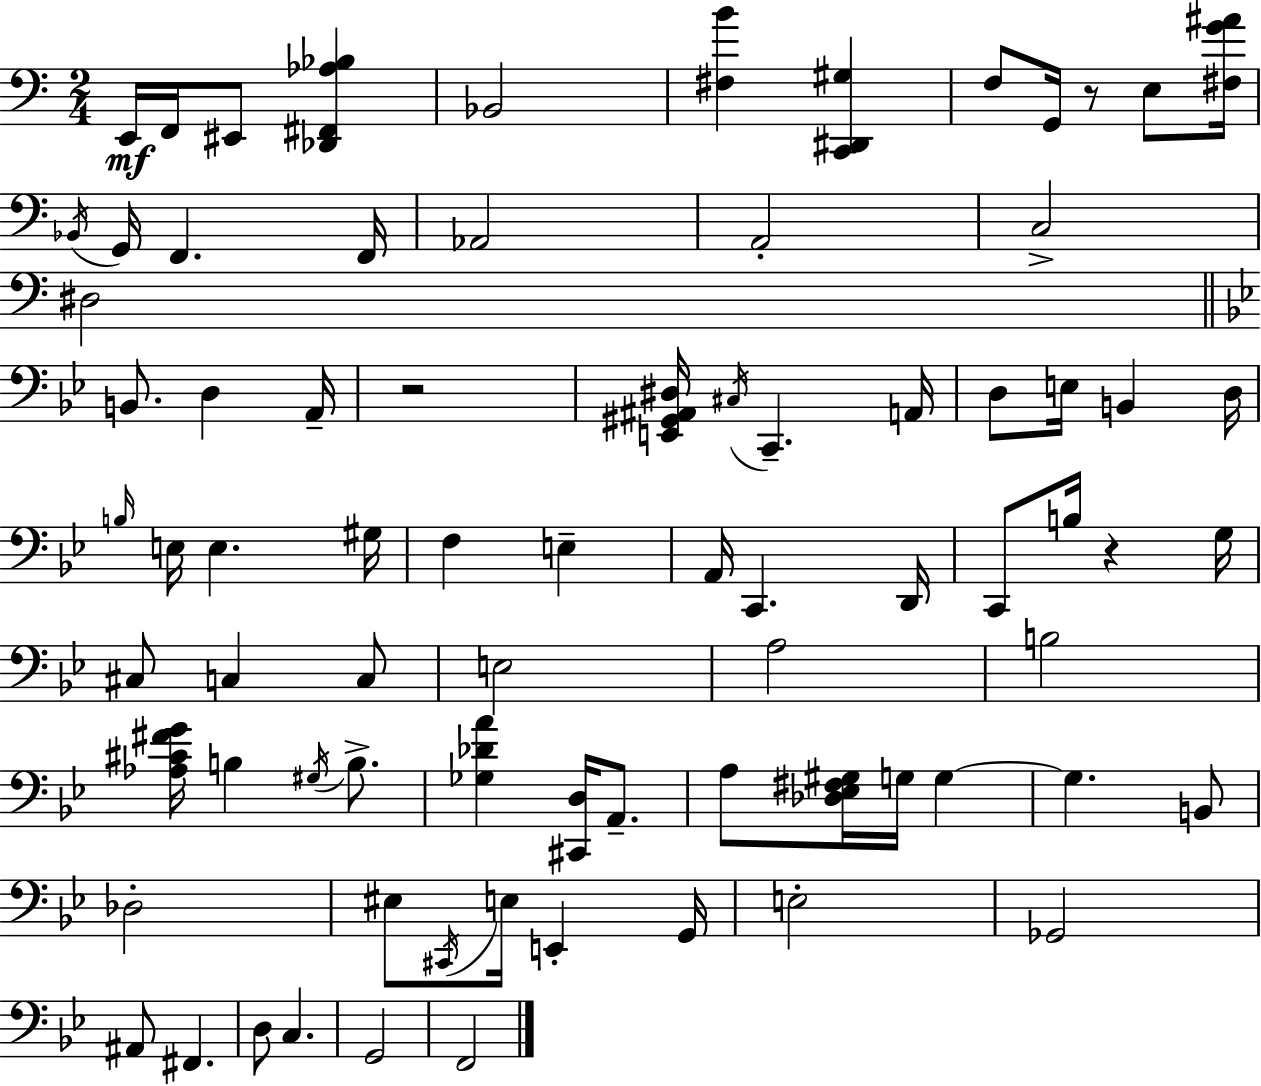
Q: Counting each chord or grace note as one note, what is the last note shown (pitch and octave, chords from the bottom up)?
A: F2